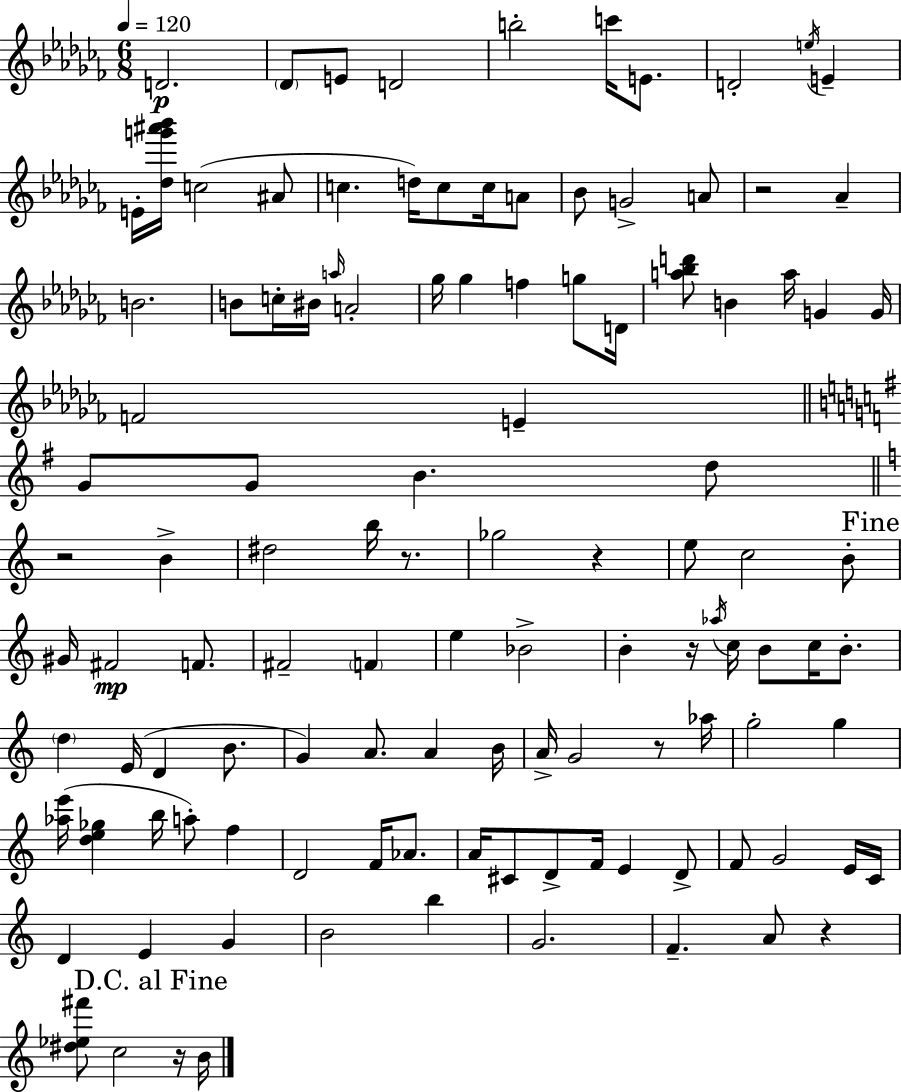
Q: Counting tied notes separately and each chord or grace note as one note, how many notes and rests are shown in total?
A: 115